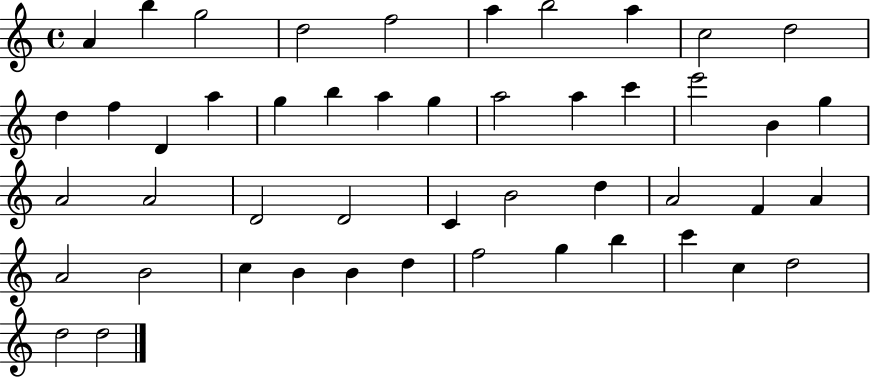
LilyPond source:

{
  \clef treble
  \time 4/4
  \defaultTimeSignature
  \key c \major
  a'4 b''4 g''2 | d''2 f''2 | a''4 b''2 a''4 | c''2 d''2 | \break d''4 f''4 d'4 a''4 | g''4 b''4 a''4 g''4 | a''2 a''4 c'''4 | e'''2 b'4 g''4 | \break a'2 a'2 | d'2 d'2 | c'4 b'2 d''4 | a'2 f'4 a'4 | \break a'2 b'2 | c''4 b'4 b'4 d''4 | f''2 g''4 b''4 | c'''4 c''4 d''2 | \break d''2 d''2 | \bar "|."
}